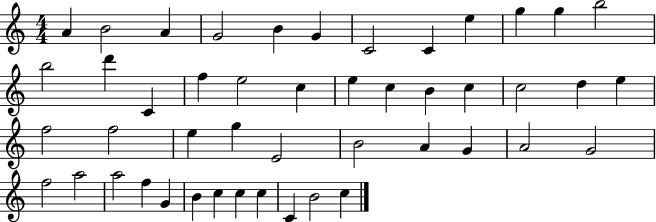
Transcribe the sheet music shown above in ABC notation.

X:1
T:
M:4/4
L:1/8
K:C
A2 B4 A2 | G4 B2 G2 | C4 C2 e2 | g2 g2 b4 |
b4 d'2 C2 | f2 e4 c2 | e2 c2 B2 c2 | c4 d2 e2 |
f4 f4 | e2 g2 E4 | B4 A2 G2 | A4 G4 |
f4 a4 | a4 f2 G2 | B2 c2 c2 c2 | C2 B4 c2 |]